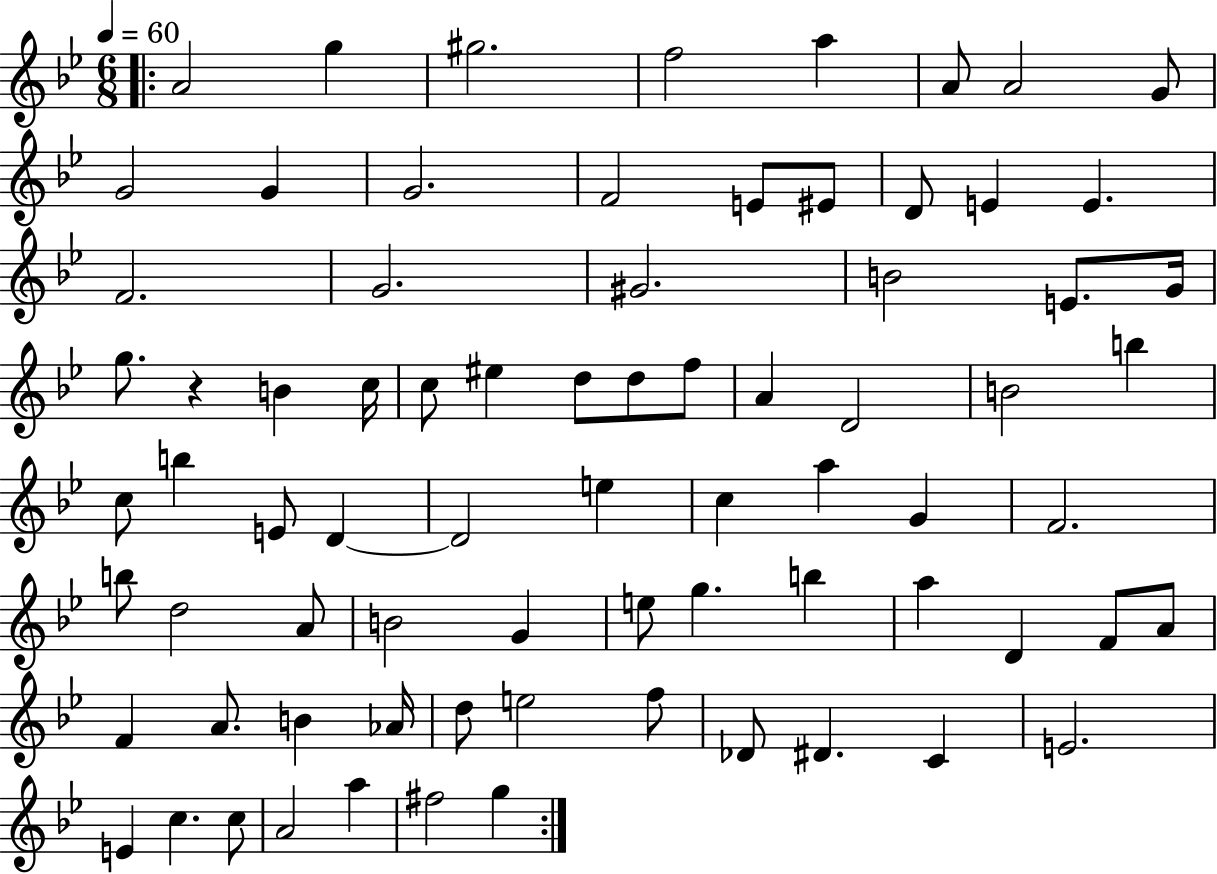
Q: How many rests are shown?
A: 1